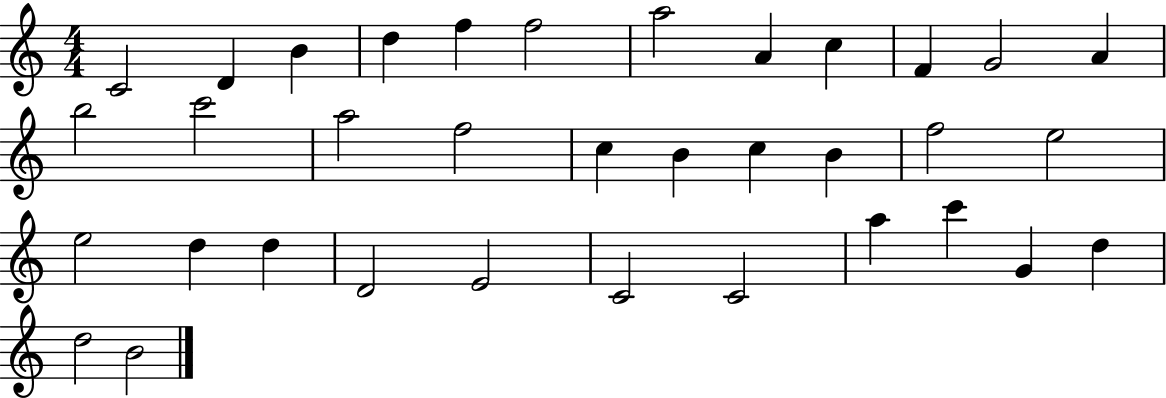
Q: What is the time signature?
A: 4/4